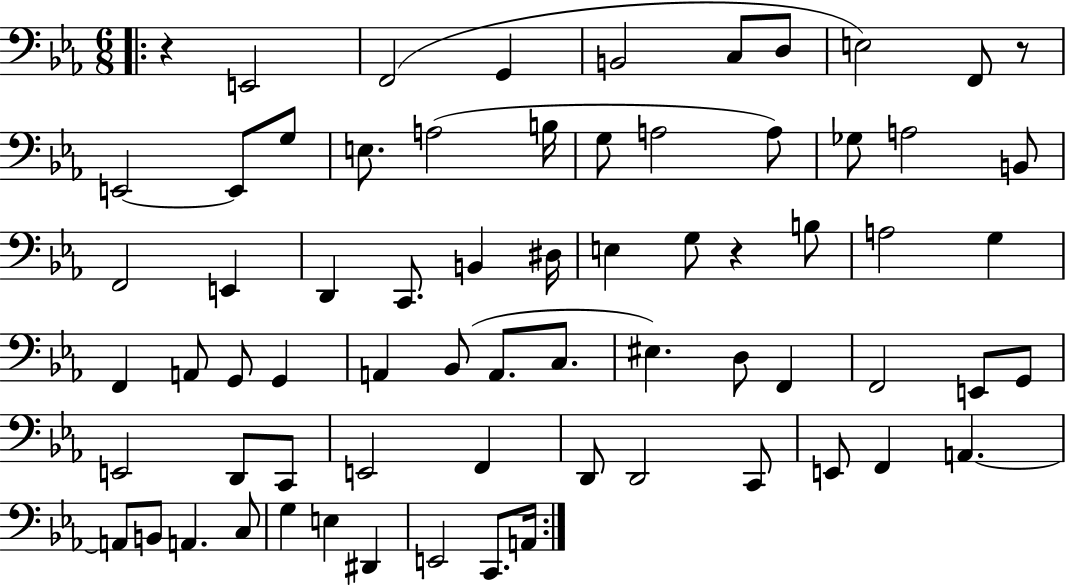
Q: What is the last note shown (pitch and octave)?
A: A2